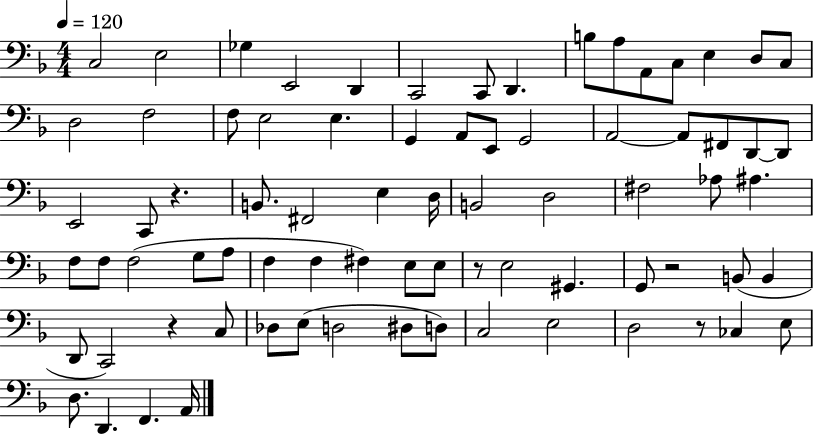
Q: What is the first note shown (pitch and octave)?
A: C3